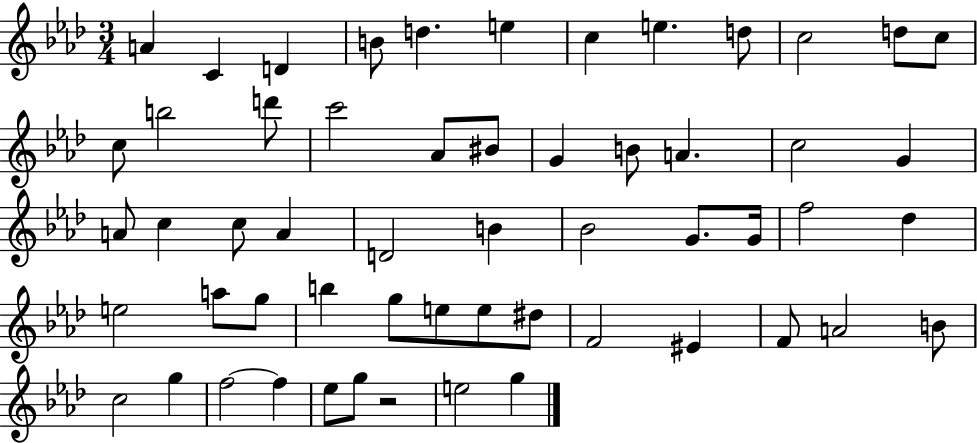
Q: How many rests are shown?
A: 1